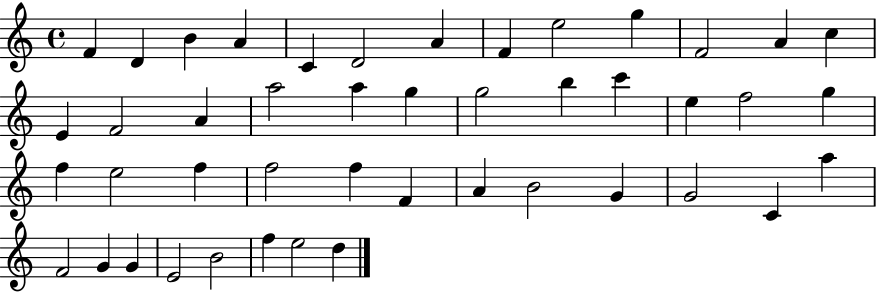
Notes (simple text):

F4/q D4/q B4/q A4/q C4/q D4/h A4/q F4/q E5/h G5/q F4/h A4/q C5/q E4/q F4/h A4/q A5/h A5/q G5/q G5/h B5/q C6/q E5/q F5/h G5/q F5/q E5/h F5/q F5/h F5/q F4/q A4/q B4/h G4/q G4/h C4/q A5/q F4/h G4/q G4/q E4/h B4/h F5/q E5/h D5/q